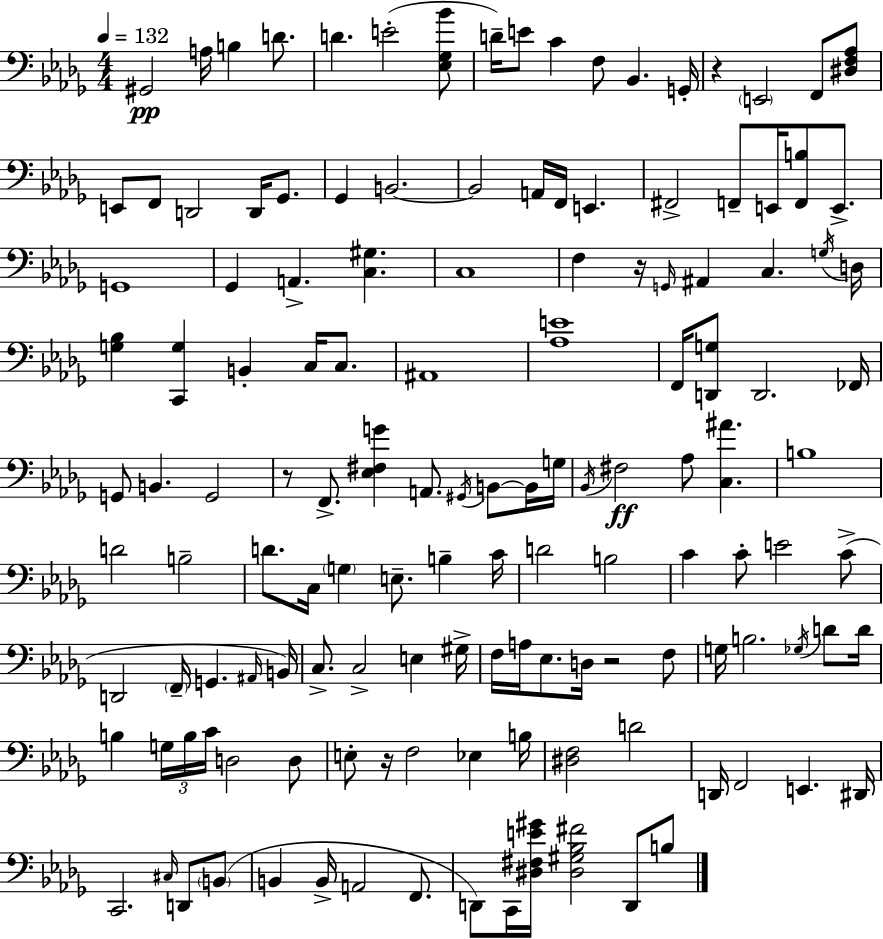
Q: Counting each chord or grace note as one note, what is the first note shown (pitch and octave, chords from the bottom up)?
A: G#2